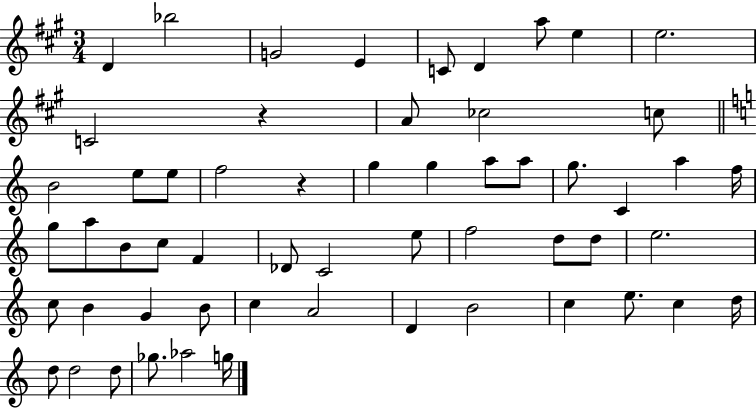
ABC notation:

X:1
T:
M:3/4
L:1/8
K:A
D2 _b4 | =G4 E2 | =C D2 a e2 | e6 |
=C4 z2 | A _c4 =c ||
K:C
B4 e e | f4 z2 | g2 g2 a a | g3/2 C2 a2 f/2 |
g a B c F2 | _D C4 e | f4 d d | e6 |
c B2 G2 B | c2 A4 | D2 B4 | c2 e3/2 c2 d/2 |
d d4 d | _g3/2 _a4 =g/2 |]